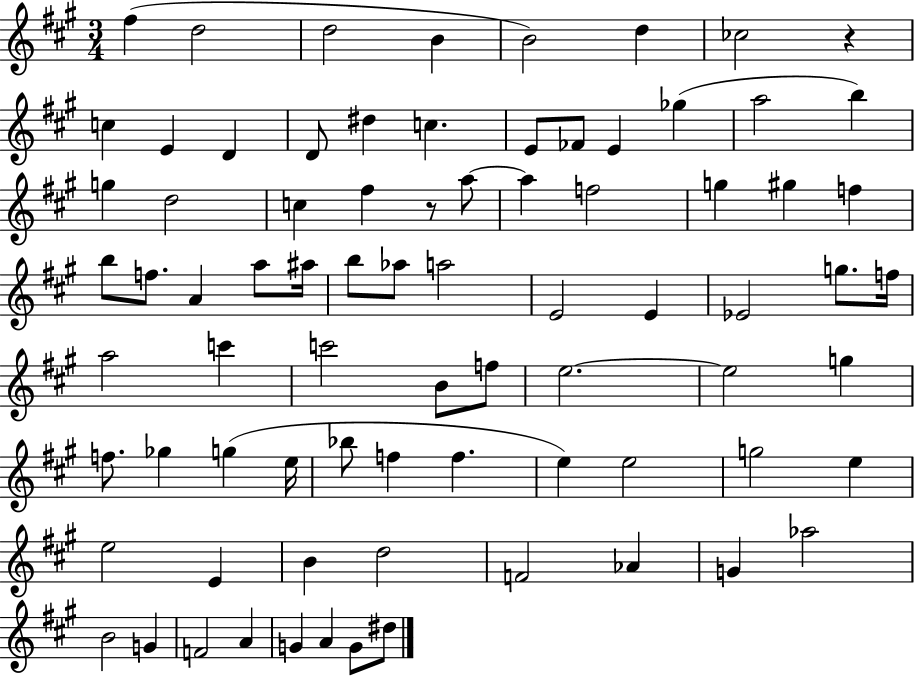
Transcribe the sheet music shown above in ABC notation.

X:1
T:
M:3/4
L:1/8
K:A
(f2 d4 | d4 B2 | B4) d2 | _c4 z2 |
=c2 E2 D2 | D ^d2 =c3 | E _F E2 (_g2 | a4 b2) |
=g2 d4 | =c2 f2 z a- | a2 =f4 | =g2 ^g2 =f2 |
b =f3/2 A2 a ^a/2 | b _a =a4 | E4 E2 | _E4 =g3/2 =f/2 |
a4 =c'2 | =c'4 B =f | e6- | e4 =g2 |
=f3/2 _g2 (=g2 e/2 | _b =f2 =f3 | e2) e4 | =g4 e2 |
e4 E2 | B2 d4 | =F4 _A2 | =G2 _a4 |
B4 =G2 | =F4 A2 | =G2 A2 =G ^d |]